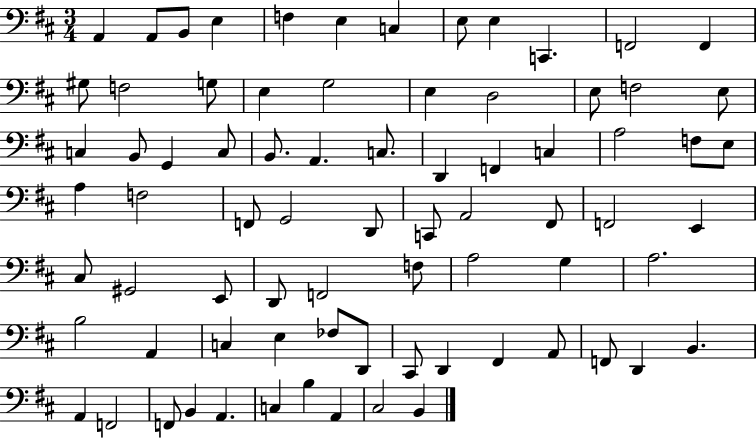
A2/q A2/e B2/e E3/q F3/q E3/q C3/q E3/e E3/q C2/q. F2/h F2/q G#3/e F3/h G3/e E3/q G3/h E3/q D3/h E3/e F3/h E3/e C3/q B2/e G2/q C3/e B2/e. A2/q. C3/e. D2/q F2/q C3/q A3/h F3/e E3/e A3/q F3/h F2/e G2/h D2/e C2/e A2/h F#2/e F2/h E2/q C#3/e G#2/h E2/e D2/e F2/h F3/e A3/h G3/q A3/h. B3/h A2/q C3/q E3/q Fb3/e D2/e C#2/e D2/q F#2/q A2/e F2/e D2/q B2/q. A2/q F2/h F2/e B2/q A2/q. C3/q B3/q A2/q C#3/h B2/q